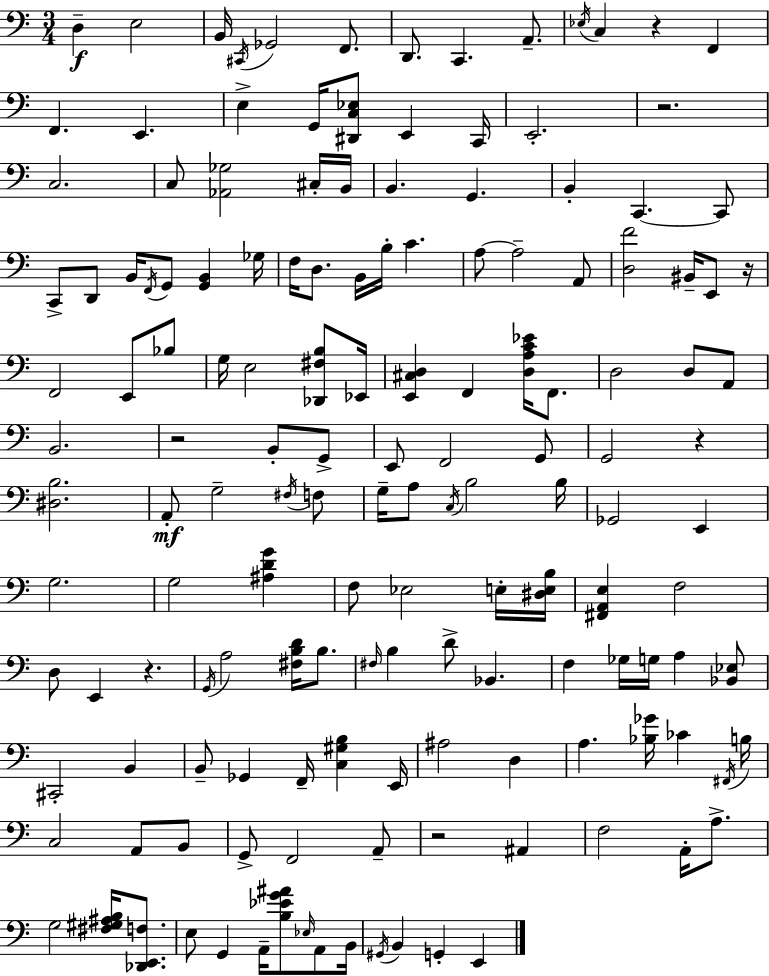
{
  \clef bass
  \numericTimeSignature
  \time 3/4
  \key c \major
  d4--\f e2 | b,16 \acciaccatura { cis,16 } ges,2 f,8. | d,8. c,4. a,8.-- | \acciaccatura { ees16 } c4 r4 f,4 | \break f,4. e,4. | e4-> g,16 <dis, c ees>8 e,4 c,16 | e,2.-. | r2. | \break c2. | c8 <aes, ges>2 cis16-. b,16 | b,4. g,4. | b,4-. c,4.~ c,8 | \break c,8-> d,8 b,16 \acciaccatura { f,16 } g,8 <g, b,>4 ges16 | f16 d8. b,16 b16-. c'4. | a8~ a2-- a,8 | <d f'>2 bis,16-- e,8 r16 | \break f,2 e,8 bes8 | g16 e2 <des, fis b>8 ees,16 | <e, cis d>4 f,4 <d a c' ees'>16 f,8. | d2 d8 a,8 | \break b,2. | r2 b,8-. g,8-> | e,8 f,2 g,8 | g,2 r4 | \break <dis b>2. | a,8-.\mf g2-- \acciaccatura { fis16 } f8 | g16-- a8 \acciaccatura { c16 } b2 b16 | ges,2 e,4 | \break g2. | g2 <ais d' g'>4 | f8 ees2 e16-. <dis e b>16 | <fis, a, e>4 f2 | \break d8 e,4 r4. | \acciaccatura { g,16 } a2 <fis b d'>16 b8. | \grace { fis16 } b4 d'8-> bes,4. | f4 ges16 g16 a4 <bes, ees>8 | \break cis,2-. b,4 | b,8-- ges,4 f,16-- <c gis b>4 e,16 | ais2 d4 | a4. <bes ges'>16 ces'4 \acciaccatura { fis,16 } b16 | \break c2 a,8 b,8 | g,8-> f,2 a,8-- | r2 ais,4 | f2 a,16-. a8.-> | \break g2 <fis gis ais b>16 <des, e, f>8. | e8 g,4 a,16-- <b ees' g' ais'>8 \grace { ees16 } a,8 b,16 | \acciaccatura { gis,16 } b,4 g,4-. e,4 | \bar "|."
}